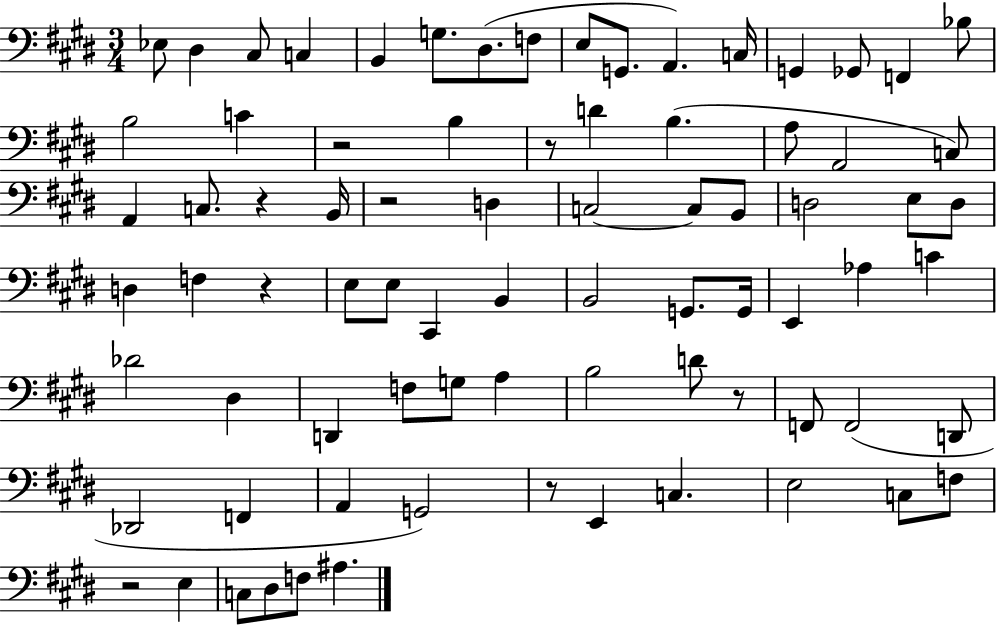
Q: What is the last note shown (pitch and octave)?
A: A#3